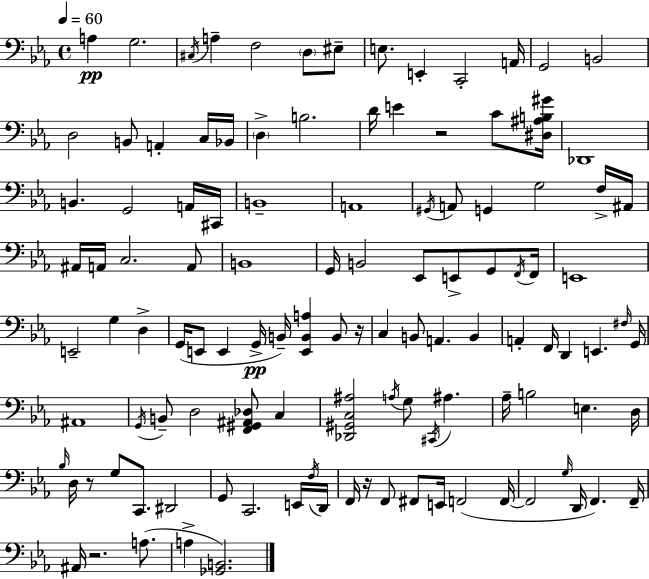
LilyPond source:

{
  \clef bass
  \time 4/4
  \defaultTimeSignature
  \key c \minor
  \tempo 4 = 60
  a4\pp g2. | \acciaccatura { cis16 } a4-- f2 \parenthesize d8 eis8-- | e8. e,4-. c,2-. a,16 | g,2 b,2 | \break d2 b,8 a,4-. c16 bes,16 | \parenthesize d4-> b2. | d'16 e'4 r2 c'8 <dis ais b gis'>16 | des,1 | \break b,4. g,2 a,16 cis,16 | b,1-- | a,1 | \acciaccatura { gis,16 } a,8 g,4 g2 f16-> ais,16 | \break ais,16 a,16 c2. a,8 | b,1 | g,16 b,2 ees,8 e,8-> g,8 \acciaccatura { f,16 } f,16 | e,1 | \break e,2-- g4 d4-> | g,16( e,8 e,4 g,16->\pp b,16--) <e, b, a>4 b,8 r16 | c4 b,8 a,4. b,4 | a,4-. f,16 d,4 e,4. \grace { fis16 } g,16 | \break ais,1 | \acciaccatura { g,16 } b,8-- d2 <f, gis, ais, des>8 c4 | <des, gis, c ais>2 \acciaccatura { a16 } g8 \acciaccatura { cis,16 } ais4. | aes16-- b2 e4. d16 | \break \grace { bes16 } d16 r8 g8 c,8. dis,2 | g,8 c,2. e,16 \acciaccatura { f16 } d,16 | f,16 r16 f,8 fis,8 e,16 f,2( f,16~ | f,2 \grace { g16 } d,16 f,4.) f,16-- | \break ais,16 r2. a8.( | a4-> <ges, b,>2.) | \bar "|."
}